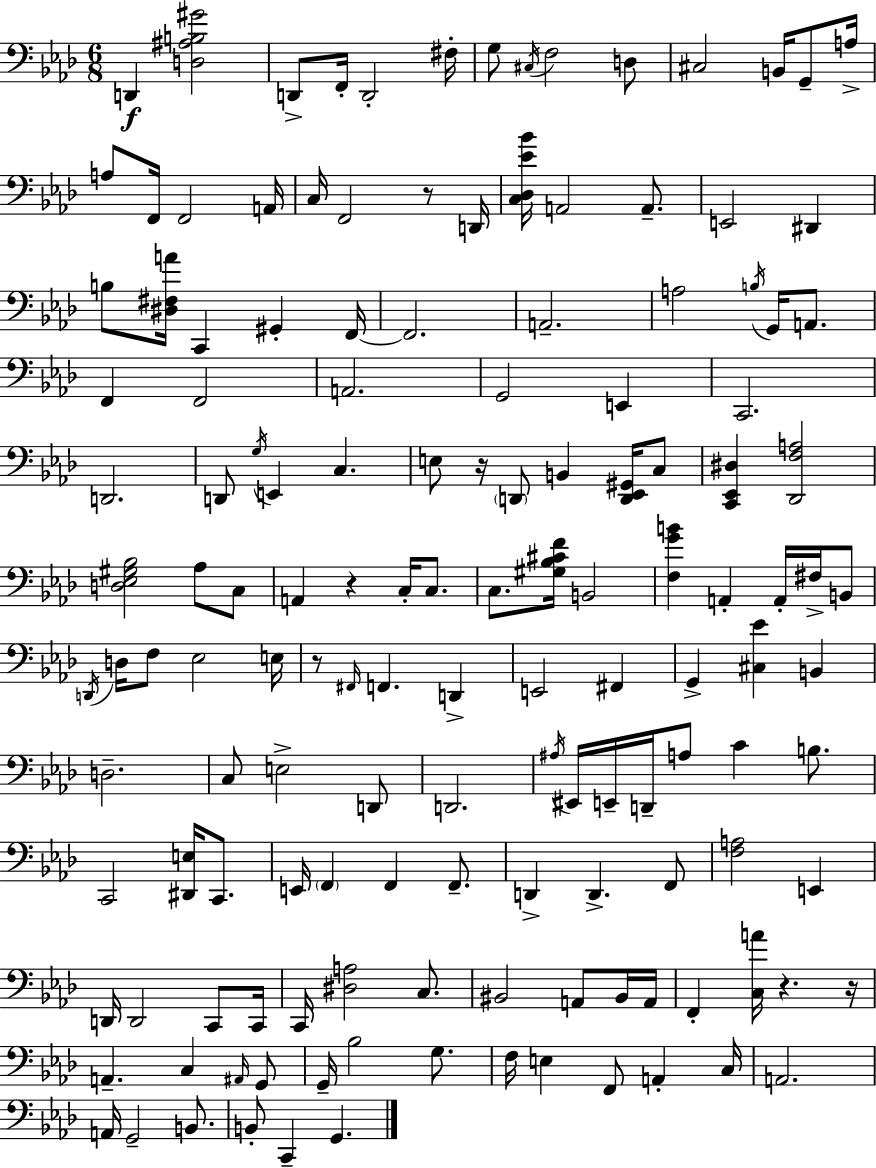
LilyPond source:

{
  \clef bass
  \numericTimeSignature
  \time 6/8
  \key f \minor
  d,4\f <d ais b gis'>2 | d,8-> f,16-. d,2-. fis16-. | g8 \acciaccatura { cis16 } f2 d8 | cis2 b,16 g,8-- a16-> | \break a8 f,16 f,2 a,16 | c16 f,2 r8 d,16 | <c des ees' bes'>16 a,2 a,8.-- | e,2 dis,4 | \break b8 <dis fis a'>16 c,4 gis,4-. f,16~ | f,2. | a,2.-- | a2 \acciaccatura { b16 } g,16 a,8. | \break f,4 f,2 | a,2. | g,2 e,4 | c,2. | \break d,2. | d,8 \acciaccatura { g16 } e,4 c4. | e8 r16 \parenthesize d,8 b,4 <d, ees, gis,>16 c8 | <c, ees, dis>4 <des, f a>2 | \break <d ees gis bes>2 aes8 c8 | a,4 r4 c16-. c8. | c8. <gis bes cis' f'>16 b,2 | <f g' b'>4 a,4-. a,16-. fis16-> b,8 | \break \acciaccatura { d,16 } d16 f8 ees2 e16 | r8 \grace { fis,16 } f,4. d,4-> | e,2 fis,4 | g,4-> <cis ees'>4 b,4 | \break d2.-- | c8 e2-> d,8 | d,2. | \acciaccatura { ais16 } eis,16 e,16-- d,16-- a8 c'4 b8. | \break c,2 <dis, e>16 c,8. | e,16 \parenthesize f,4 f,4 f,8.-- | d,4-> d,4.-> f,8 | <f a>2 e,4 | \break d,16 d,2 c,8 c,16 | c,16 <dis a>2 c8. | bis,2 a,8 bis,16 a,16 | f,4-. <c a'>16 r4. r16 | \break a,4.-- c4 \grace { ais,16 } g,8 | g,16-- bes2 g8. | f16 e4 f,8 a,4-. c16 | a,2. | \break a,16 g,2-- b,8. | b,8-. c,4-- g,4. | \bar "|."
}